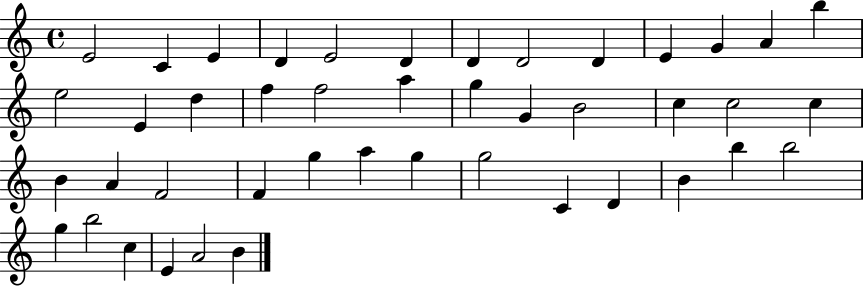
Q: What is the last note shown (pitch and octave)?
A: B4